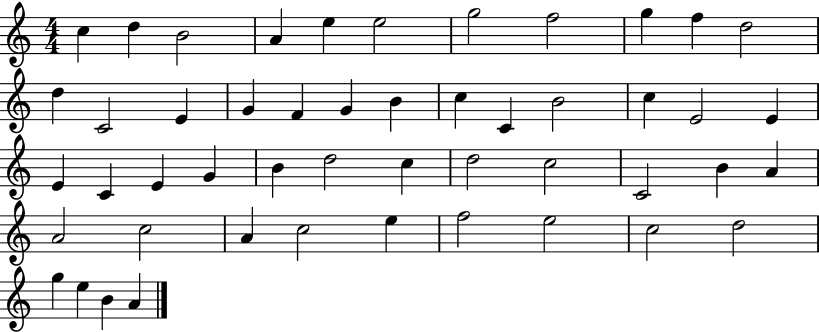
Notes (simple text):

C5/q D5/q B4/h A4/q E5/q E5/h G5/h F5/h G5/q F5/q D5/h D5/q C4/h E4/q G4/q F4/q G4/q B4/q C5/q C4/q B4/h C5/q E4/h E4/q E4/q C4/q E4/q G4/q B4/q D5/h C5/q D5/h C5/h C4/h B4/q A4/q A4/h C5/h A4/q C5/h E5/q F5/h E5/h C5/h D5/h G5/q E5/q B4/q A4/q